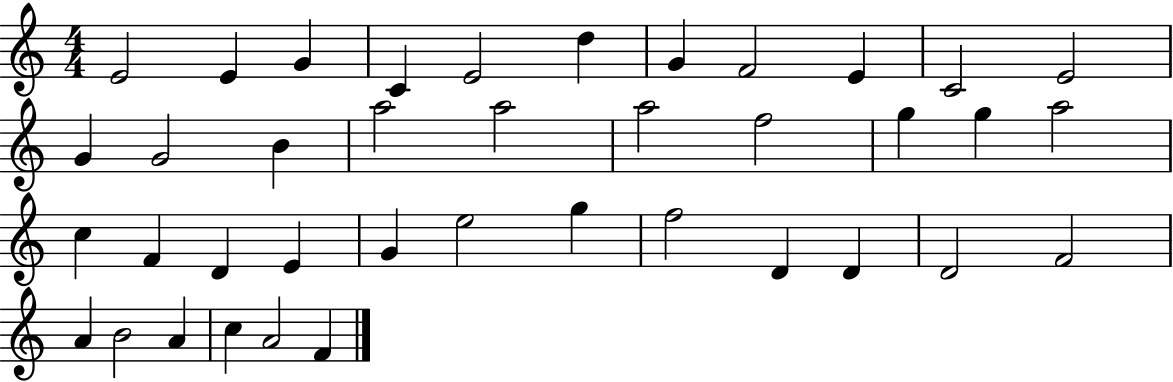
{
  \clef treble
  \numericTimeSignature
  \time 4/4
  \key c \major
  e'2 e'4 g'4 | c'4 e'2 d''4 | g'4 f'2 e'4 | c'2 e'2 | \break g'4 g'2 b'4 | a''2 a''2 | a''2 f''2 | g''4 g''4 a''2 | \break c''4 f'4 d'4 e'4 | g'4 e''2 g''4 | f''2 d'4 d'4 | d'2 f'2 | \break a'4 b'2 a'4 | c''4 a'2 f'4 | \bar "|."
}